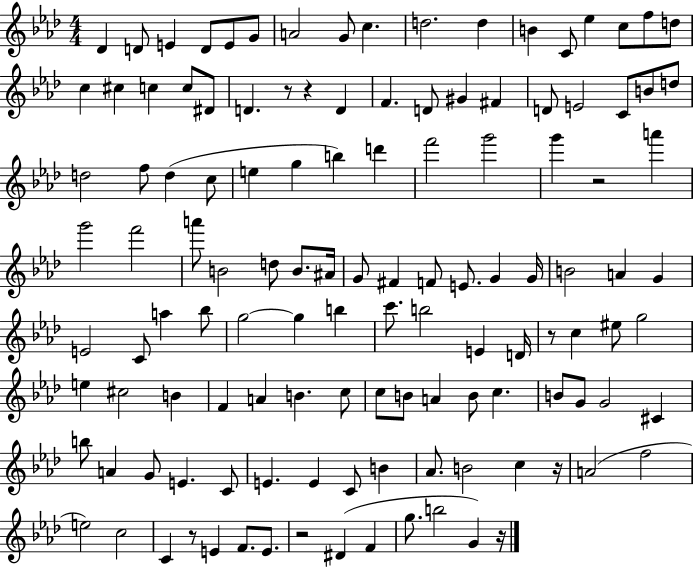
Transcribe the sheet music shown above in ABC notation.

X:1
T:
M:4/4
L:1/8
K:Ab
D2 =D =E2 =D =E G | =A4 G c3 | =d6 =d2 | =B2 C e2 c f =d |
c2 ^c2 =c2 =c ^D | =D3 z z2 =D2 | F3 =D ^G2 ^F2 | =D =E4 C =B =d |
=d4 f (=d2 c | =e2 g2 =b2) =d'2 | f'4 g'4 | g'2 z4 =a'2 |
g'4 f'4 | =a' =B4 =d =B3/2 ^A/2 | G ^F2 =F =E3/2 G2 G/2 | =B4 =A2 G2 |
=E4 C =a2 b | g4- g2 =b2 | c'3/2 =b4 =E2 =D/2 | z c2 ^e g4 |
=e2 ^c4 =B2 | F2 =A2 =B3 c | c =B =A2 =B c3 | =B G G4 ^C2 |
=b =A2 G =E3 C | =E3 =E2 C =B2 | A3/2 =B4 c2 z/2 | (=A4 f4 |
=e4) c4 | C2 z =E2 F3/2 =E3/2 | z4 (^D2 F2 | g3/2 =b4 G2) z/2 |]